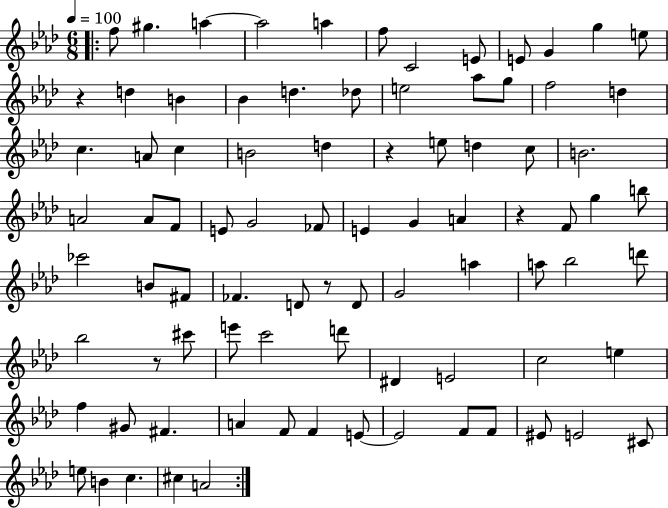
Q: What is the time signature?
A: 6/8